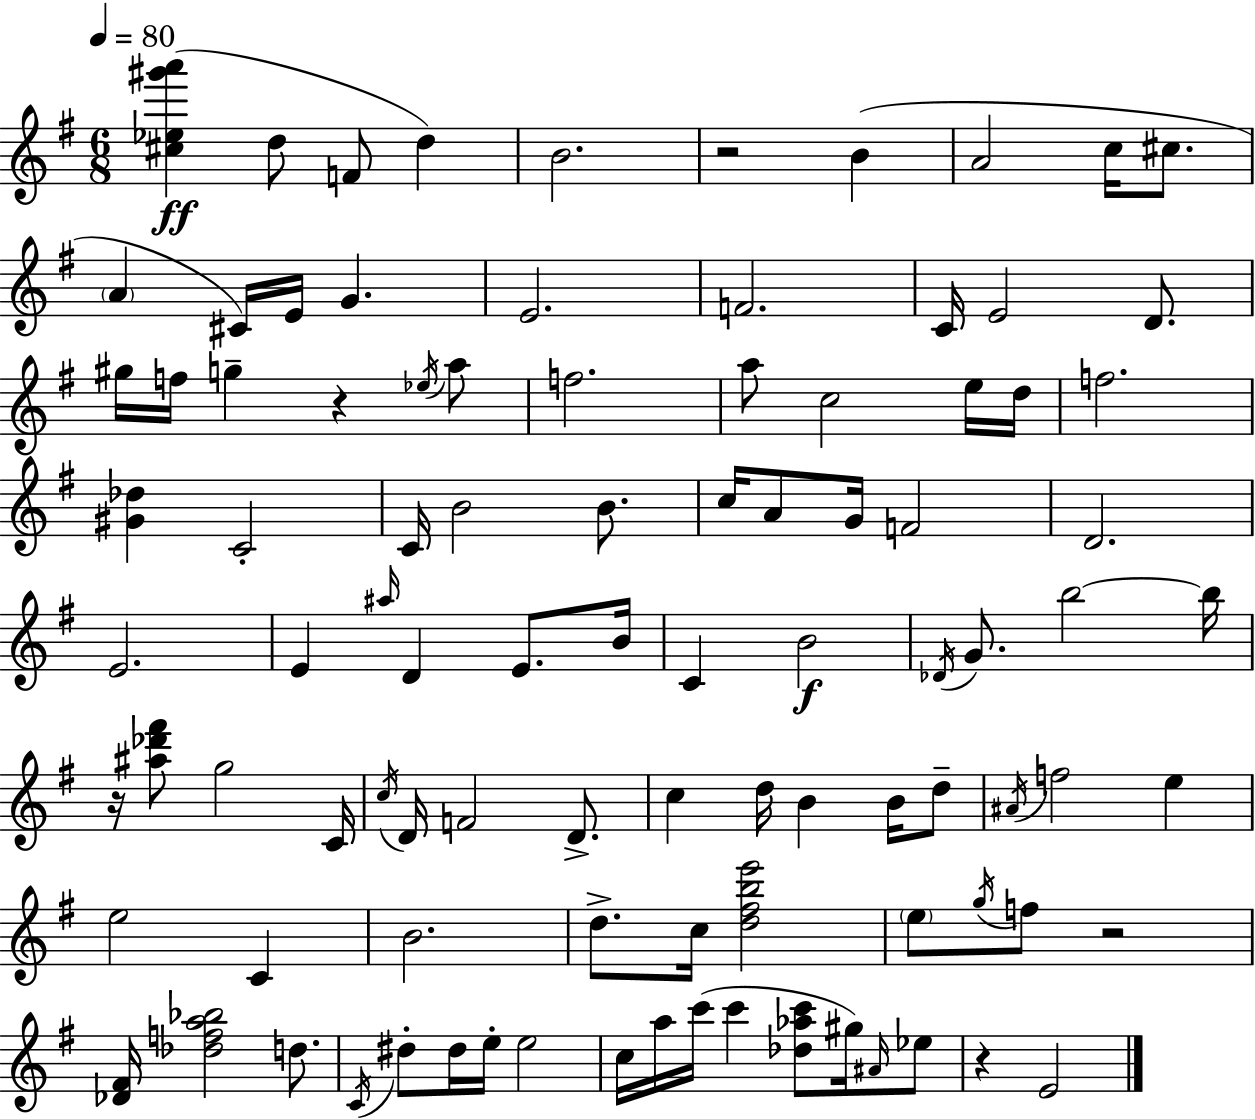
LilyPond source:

{
  \clef treble
  \numericTimeSignature
  \time 6/8
  \key e \minor
  \tempo 4 = 80
  <cis'' ees'' gis''' a'''>4(\ff d''8 f'8 d''4) | b'2. | r2 b'4( | a'2 c''16 cis''8. | \break \parenthesize a'4 cis'16) e'16 g'4. | e'2. | f'2. | c'16 e'2 d'8. | \break gis''16 f''16 g''4-- r4 \acciaccatura { ees''16 } a''8 | f''2. | a''8 c''2 e''16 d''16 | f''2. | \break <gis' des''>4 c'2-. | c'16 b'2 b'8. | c''16 a'8 g'16 f'2 | d'2. | \break e'2. | e'4 \grace { ais''16 } d'4 e'8. b'16 | c'4 b'2\f | \acciaccatura { des'16 } g'8. b''2~ b''16 | \break r16 <ais'' des''' fis'''>8 g''2 c'16 | \acciaccatura { c''16 } d'16 f'2 d'8.-> | c''4 d''16 b'4 b'16 d''8-- | \acciaccatura { ais'16 } f''2 e''4 | \break e''2 c'4 | b'2. | d''8.-> c''16 <d'' fis'' b'' e'''>2 | \parenthesize e''8 \acciaccatura { g''16 } f''8 r2 | \break <des' fis'>16 <des'' f'' a'' bes''>2 d''8. | \acciaccatura { c'16 } dis''8-. dis''16 e''16-. e''2 | c''16 a''16 c'''16( c'''4 <des'' aes'' c'''>8 gis''16) \grace { ais'16 } ees''8 | r4 e'2 | \break \bar "|."
}